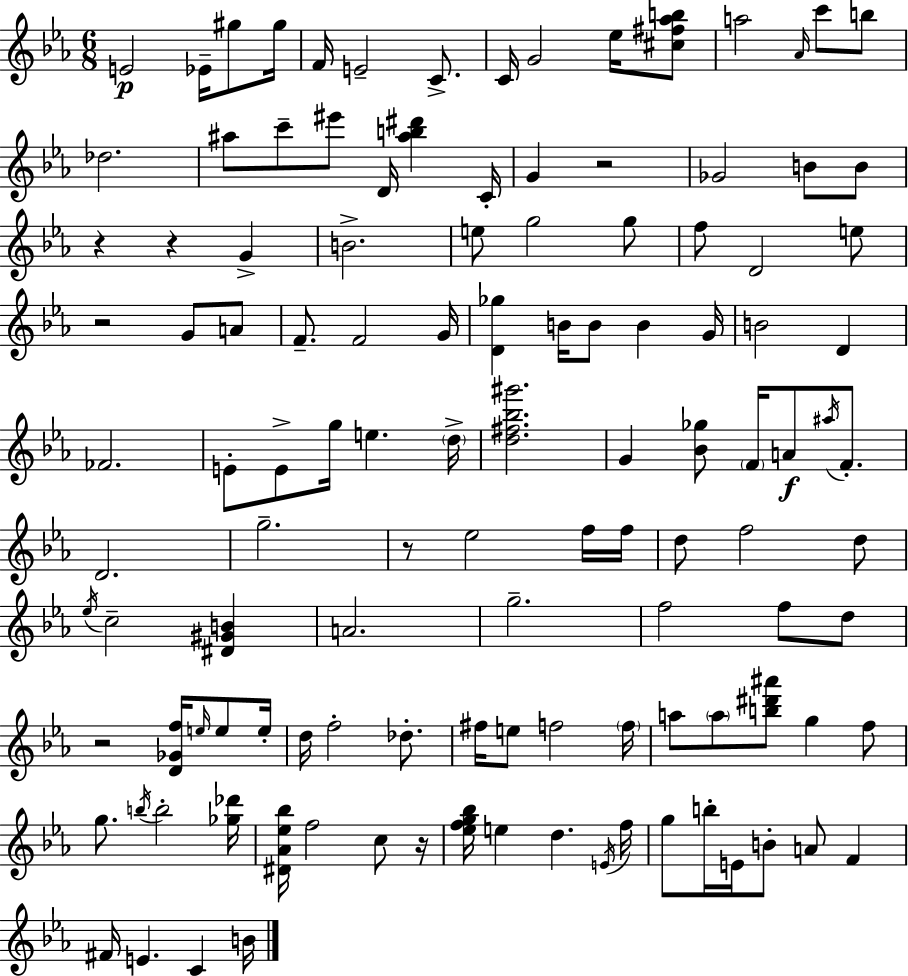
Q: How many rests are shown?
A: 7